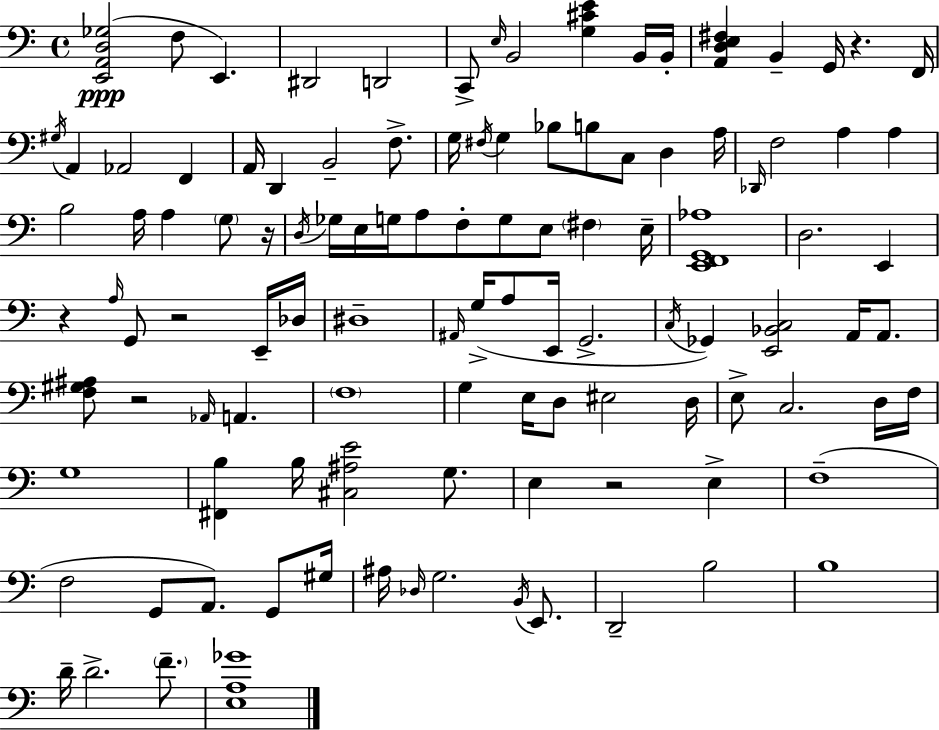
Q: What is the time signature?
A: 4/4